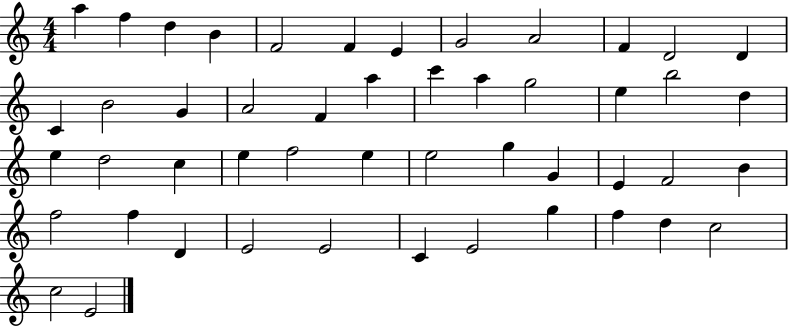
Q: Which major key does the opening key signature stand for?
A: C major